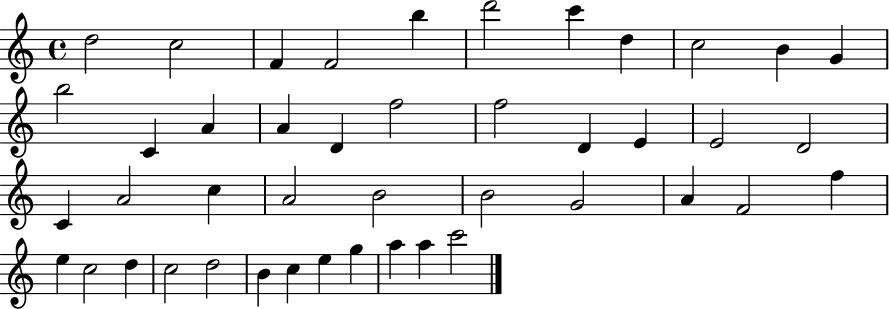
{
  \clef treble
  \time 4/4
  \defaultTimeSignature
  \key c \major
  d''2 c''2 | f'4 f'2 b''4 | d'''2 c'''4 d''4 | c''2 b'4 g'4 | \break b''2 c'4 a'4 | a'4 d'4 f''2 | f''2 d'4 e'4 | e'2 d'2 | \break c'4 a'2 c''4 | a'2 b'2 | b'2 g'2 | a'4 f'2 f''4 | \break e''4 c''2 d''4 | c''2 d''2 | b'4 c''4 e''4 g''4 | a''4 a''4 c'''2 | \break \bar "|."
}